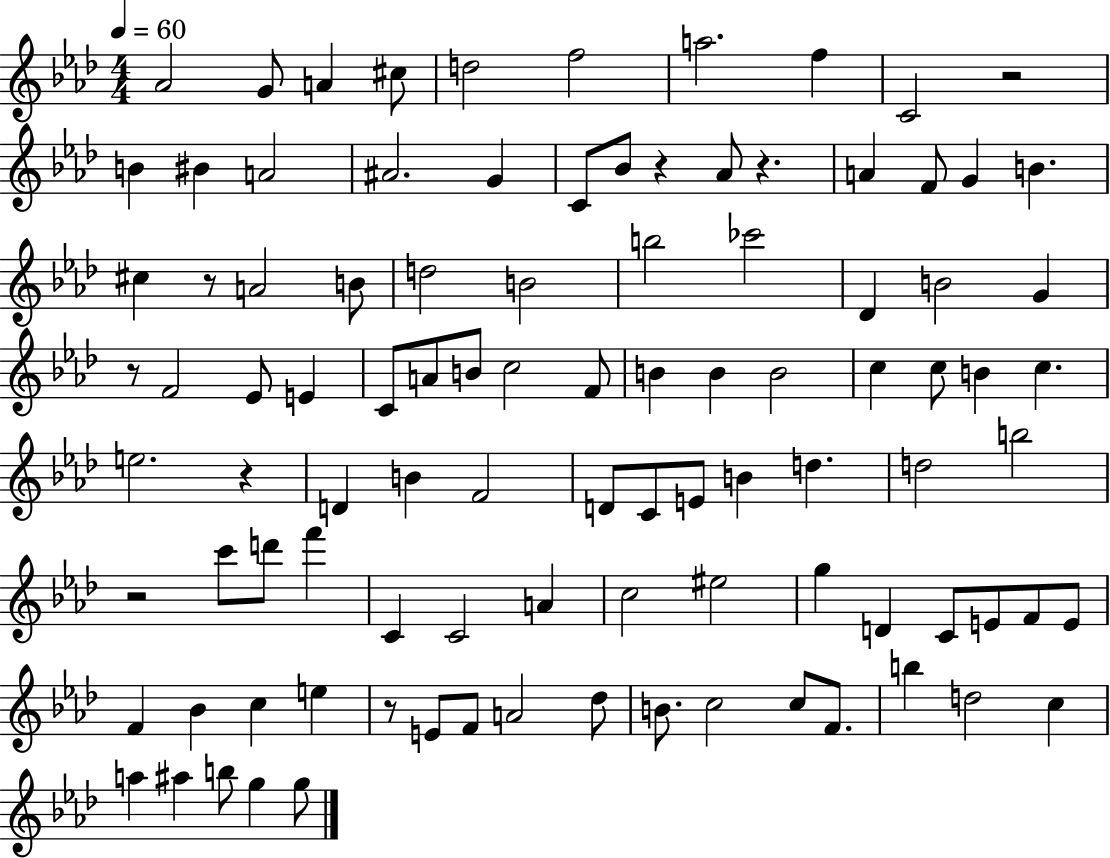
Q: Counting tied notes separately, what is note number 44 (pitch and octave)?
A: C5